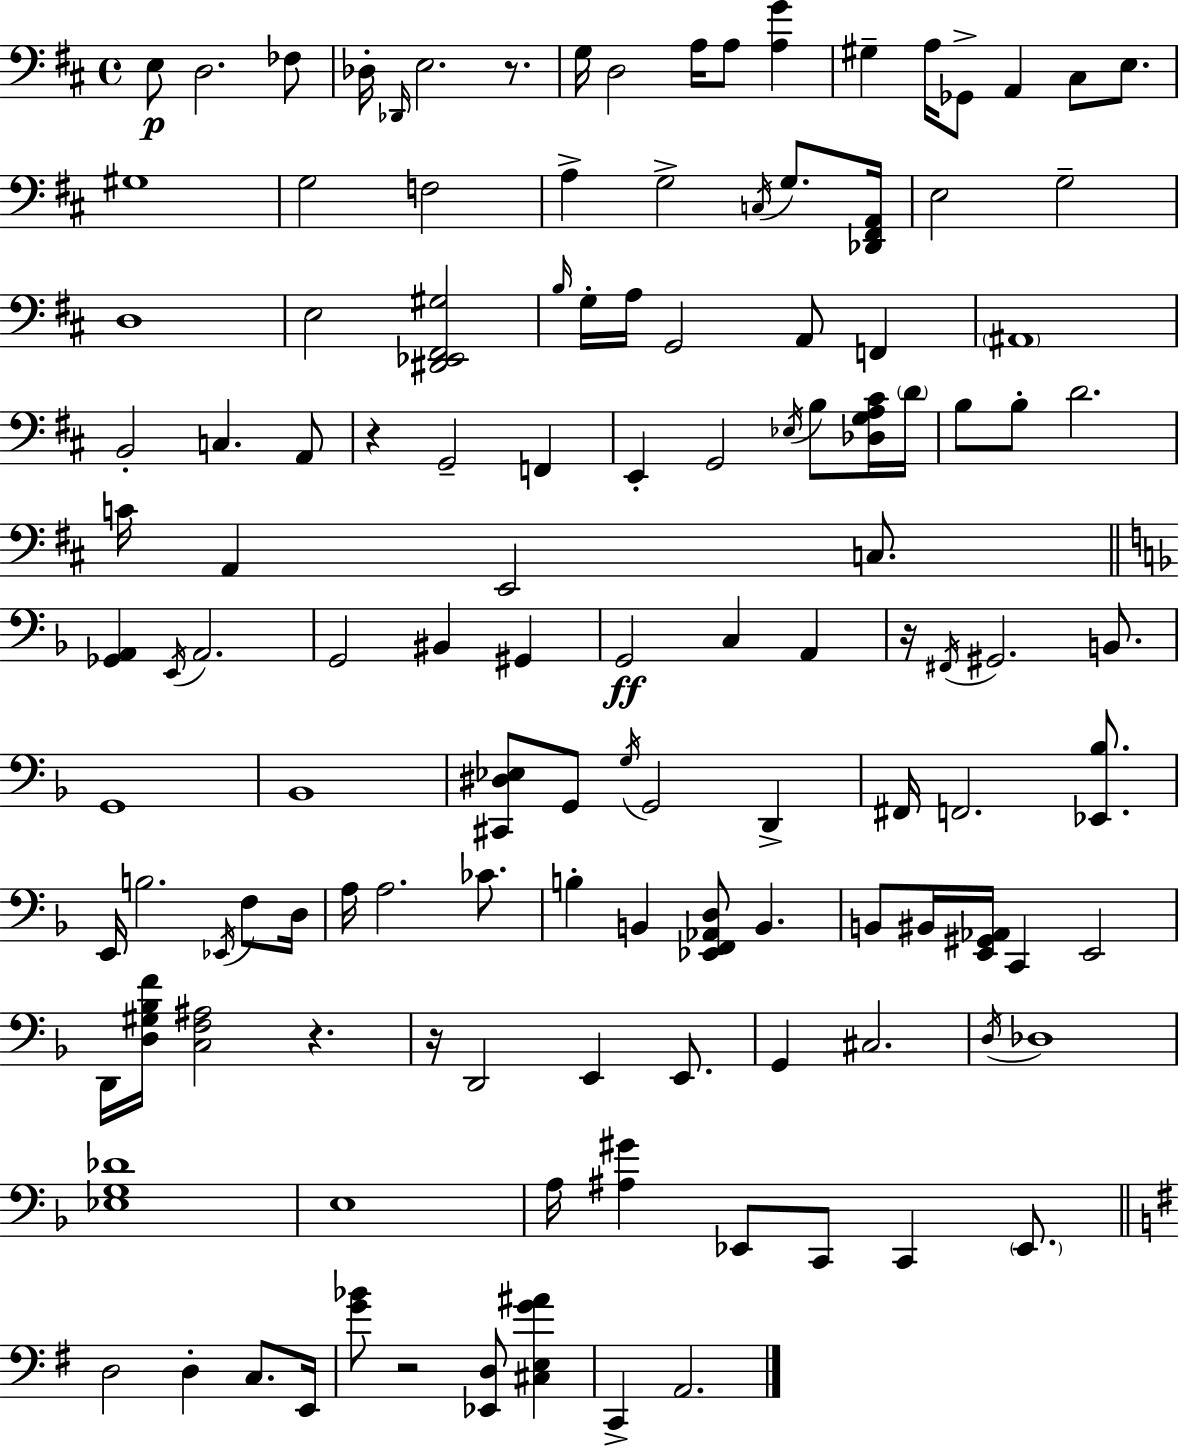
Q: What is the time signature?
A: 4/4